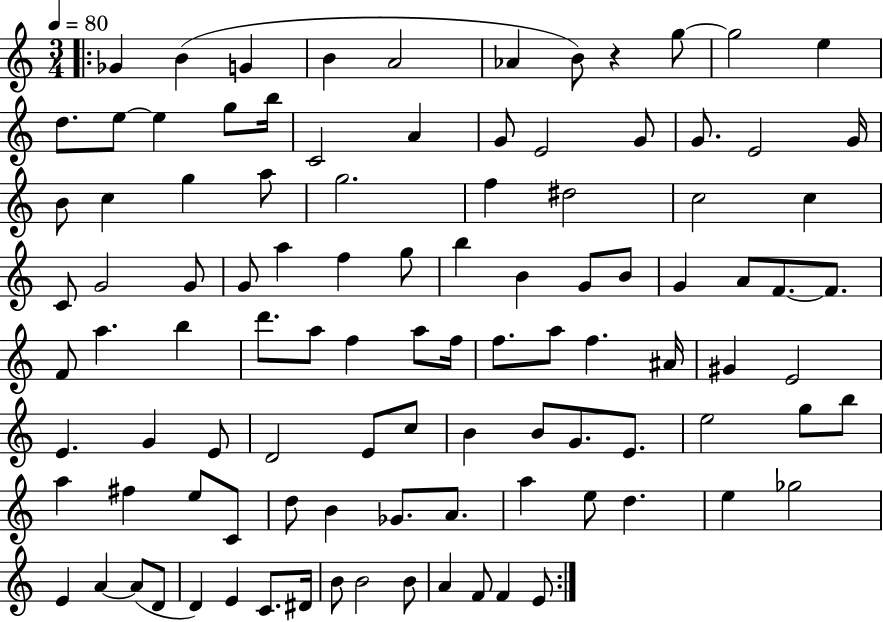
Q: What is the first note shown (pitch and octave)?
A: Gb4